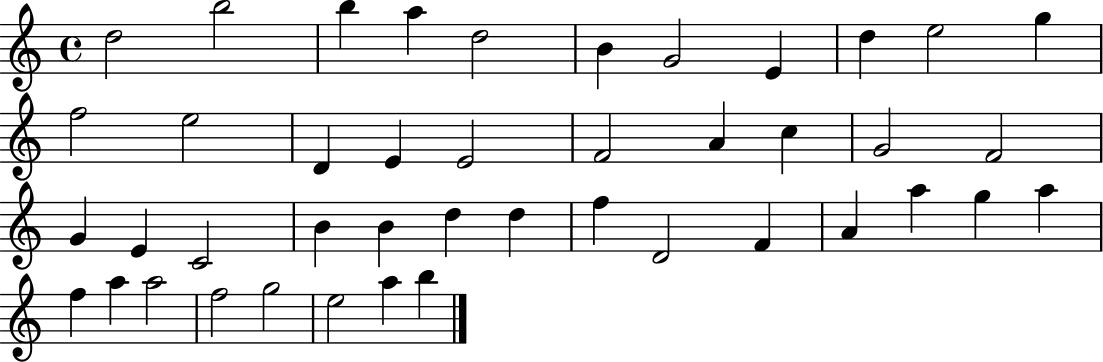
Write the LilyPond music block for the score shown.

{
  \clef treble
  \time 4/4
  \defaultTimeSignature
  \key c \major
  d''2 b''2 | b''4 a''4 d''2 | b'4 g'2 e'4 | d''4 e''2 g''4 | \break f''2 e''2 | d'4 e'4 e'2 | f'2 a'4 c''4 | g'2 f'2 | \break g'4 e'4 c'2 | b'4 b'4 d''4 d''4 | f''4 d'2 f'4 | a'4 a''4 g''4 a''4 | \break f''4 a''4 a''2 | f''2 g''2 | e''2 a''4 b''4 | \bar "|."
}